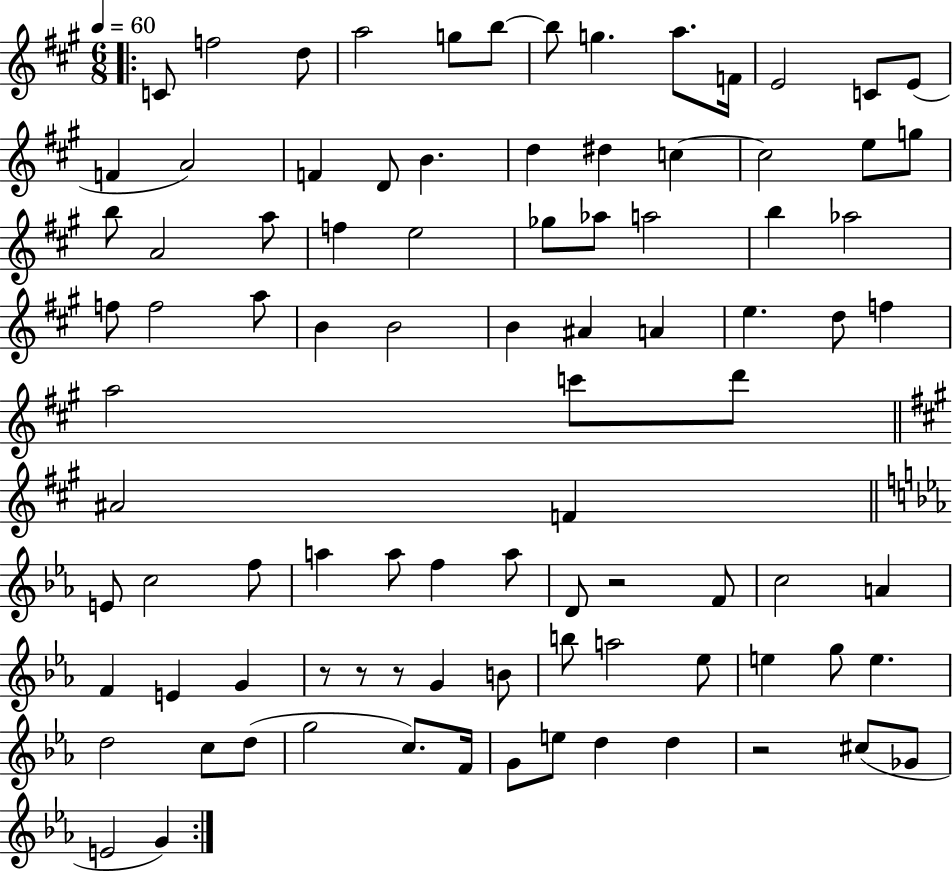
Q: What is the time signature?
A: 6/8